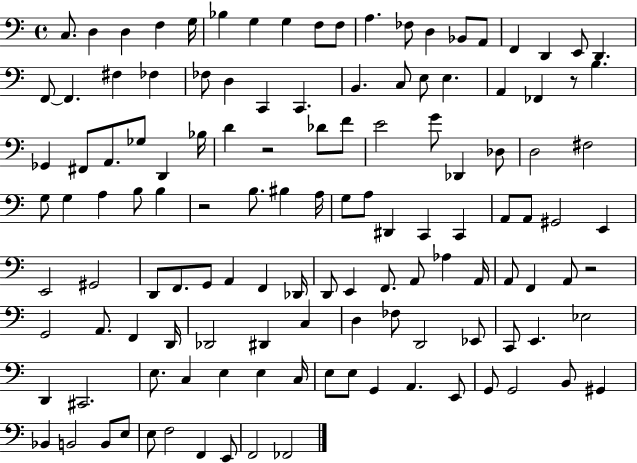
X:1
T:
M:C
L:1/8
K:C clef=bass
C,3/2 D,2 D,2 F,2 G,/2 | _B,2 G,2 G,2 F, F, | A,3 _F, D,2 _B,, A,, | F,,2 D,,2 E,, D,,3 |
F,,- F,,3 ^F,2 _F,2 | _F, D,2 C,,2 C,,3 | B,,3 C, E, E,3 | A,,2 _F,,2 z B,3 |
_G,,2 ^F,, A,,3/2 _G, D,,2 _B,/2 | D2 z4 _D F | E4 G _D,,2 _D, | D,4 ^F,4 |
G, G,2 A,2 B, B,2 | z4 B,3/2 ^B,2 A,/2 | G, A, ^D,,2 C,,2 C,,2 | A,, A,, ^G,,4 E,,2 |
E,,4 ^G,,4 | D,, F,,3/2 G,, A,,2 F,,2 _D,,/2 | D,, E,,2 F,,3/2 A,, _A,2 =A,,/2 | A,, F,,2 A,, z4 |
G,,4 A,,3/2 F,,2 D,,/2 | _D,,4 ^D,,2 C,2 | D,2 _F, D,,4 _E,, | C,, E,,3 _E,4 |
D,,2 ^C,,6 | E,3/2 C,2 E,2 E,2 C,/2 | E, E, G,,2 A,,3 E,, | G,, G,,4 B,, ^G,,2 |
_B,,2 =B,,4 =B,, E, | E, F,4 F,,2 E,, | F,,4 _F,,4 |]